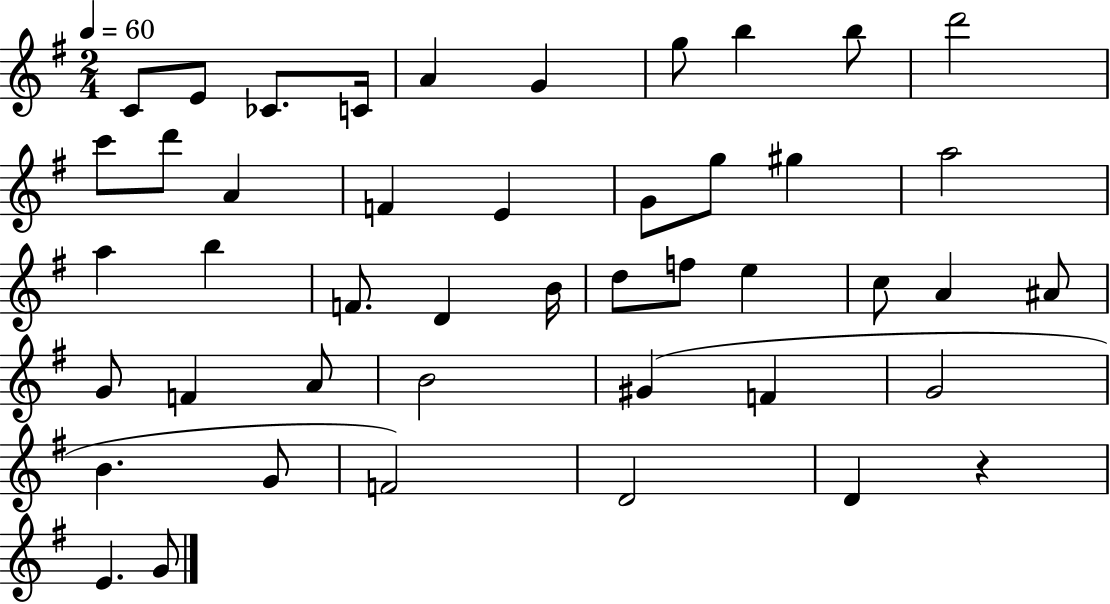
C4/e E4/e Cb4/e. C4/s A4/q G4/q G5/e B5/q B5/e D6/h C6/e D6/e A4/q F4/q E4/q G4/e G5/e G#5/q A5/h A5/q B5/q F4/e. D4/q B4/s D5/e F5/e E5/q C5/e A4/q A#4/e G4/e F4/q A4/e B4/h G#4/q F4/q G4/h B4/q. G4/e F4/h D4/h D4/q R/q E4/q. G4/e